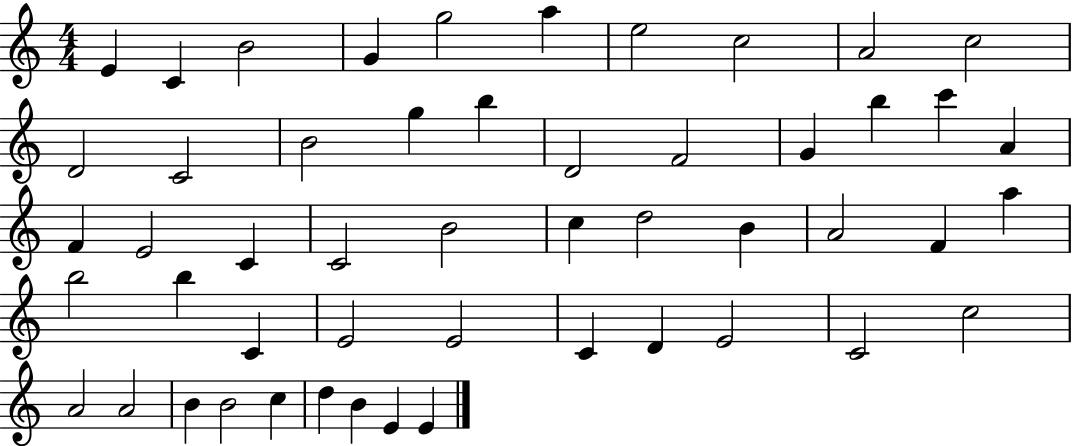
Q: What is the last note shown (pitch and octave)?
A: E4